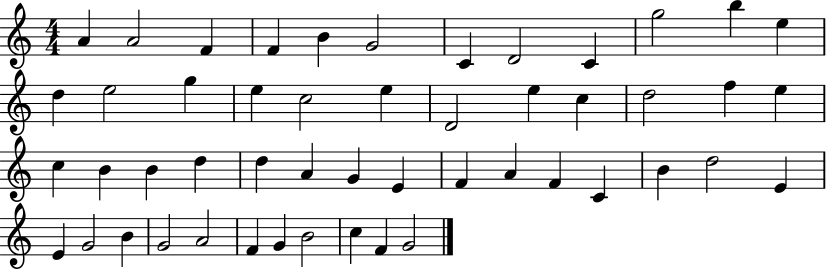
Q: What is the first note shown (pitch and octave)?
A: A4